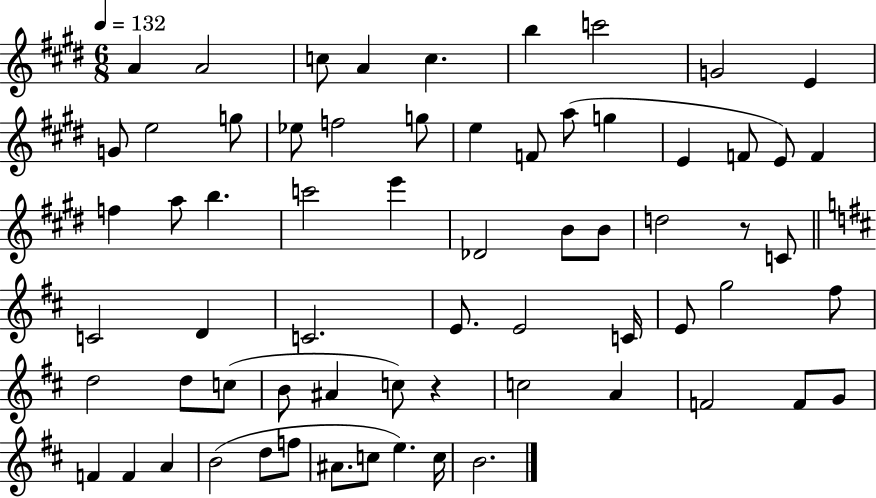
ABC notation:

X:1
T:
M:6/8
L:1/8
Q:1/4=132
K:E
A2 A4 | =c A2 =c3 | b2 =c'4 | =G4 E2 |
=G e4 =g | _e =f4 =g | e2 =F (a =g2 | E2 =F E) =F2 |
=f2 a b3 | =c'4 e'2 | _D4 B B | =d4 z =C ||
K:D
=C4 D2 | =C6 | E3/2 E4 =C/2 | E g4 f |
d4 d (=c | B ^A2 =c) z2 | =c4 A2 | =F4 =F G |
=F2 =F2 A2 | (B4 d =f | ^A3/2 =c e3) =c/2 | B6 |]